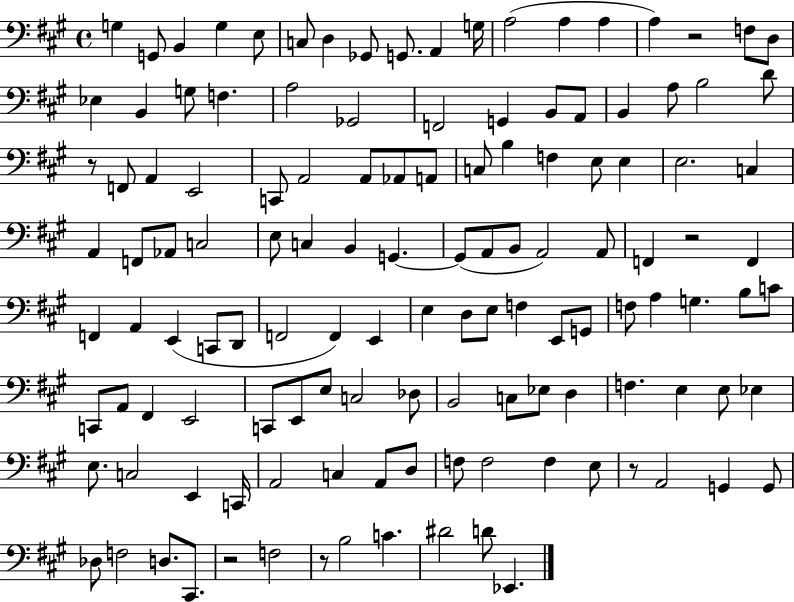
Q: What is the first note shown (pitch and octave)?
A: G3